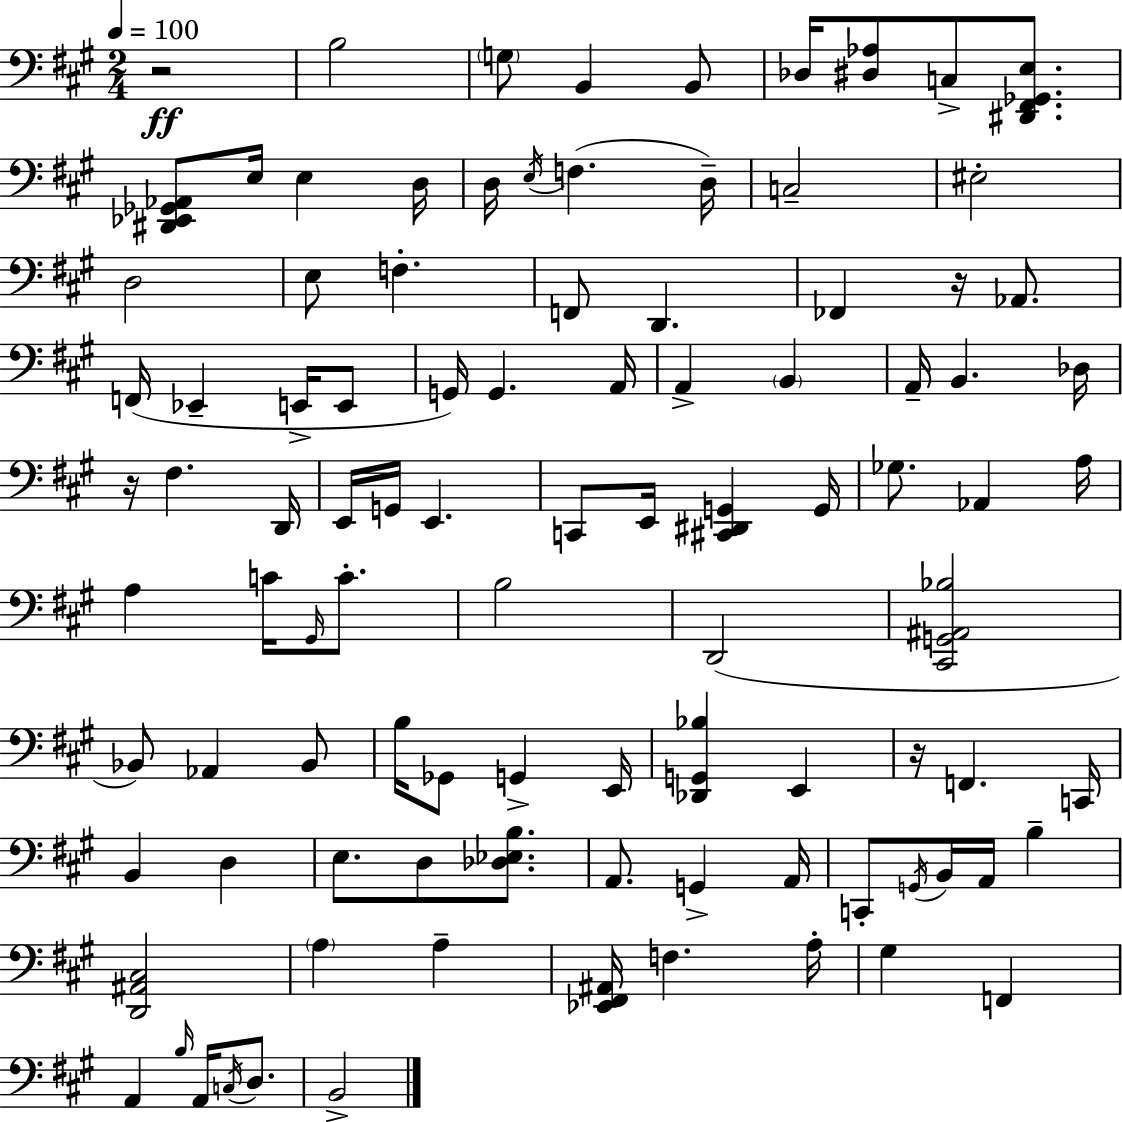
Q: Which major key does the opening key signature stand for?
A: A major